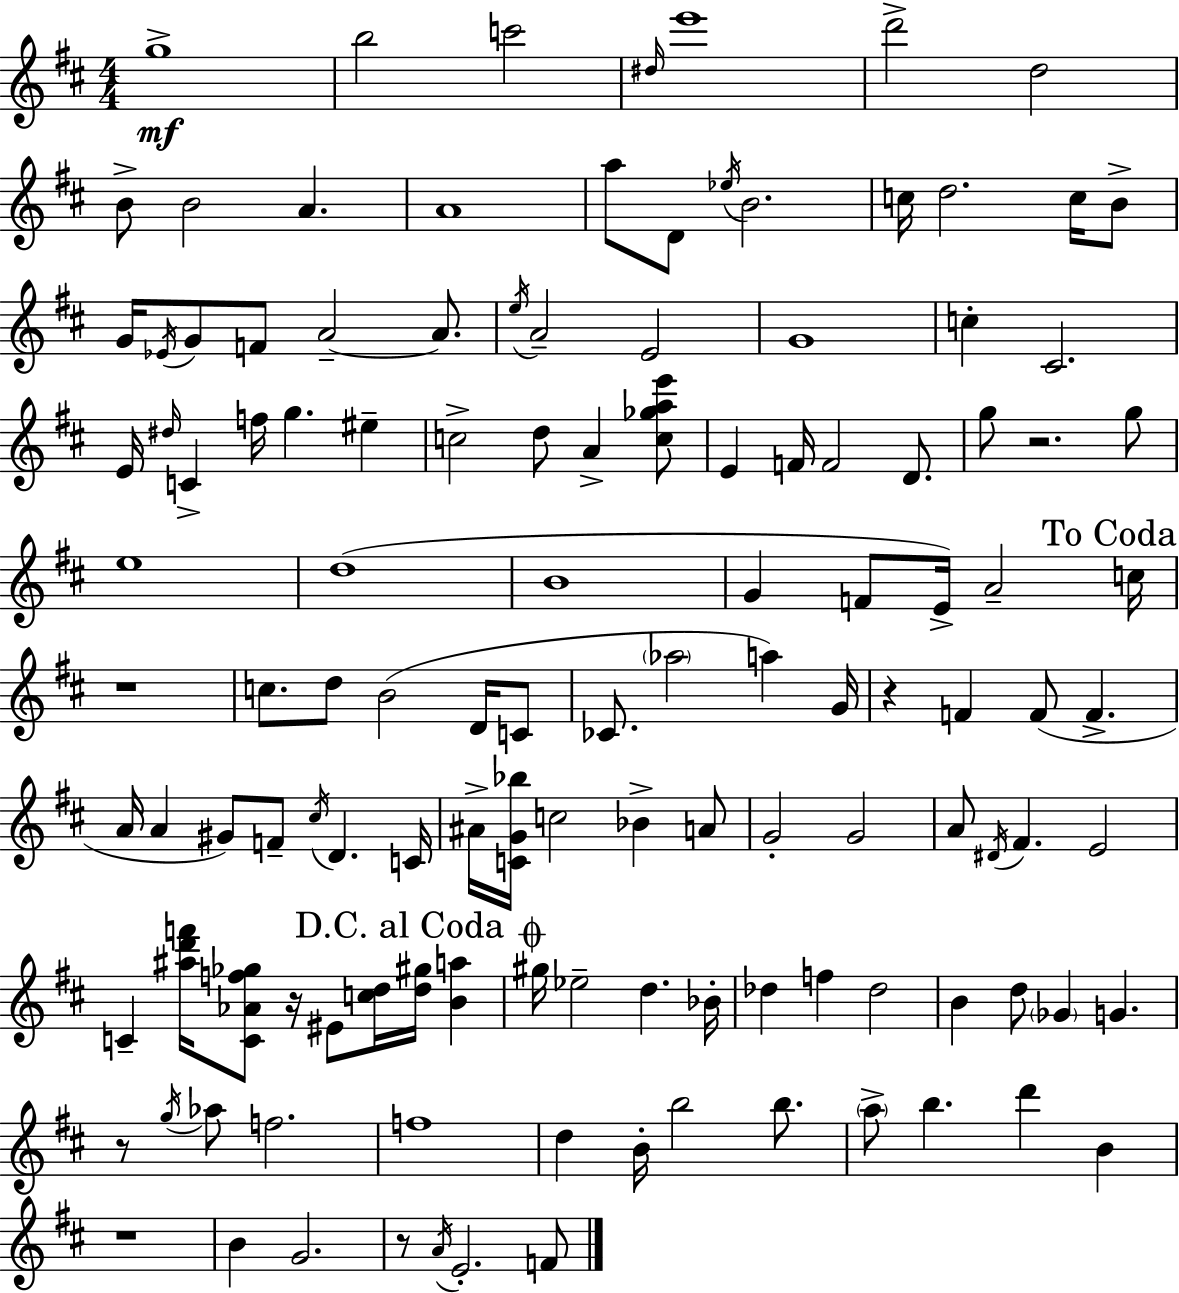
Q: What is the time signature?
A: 4/4